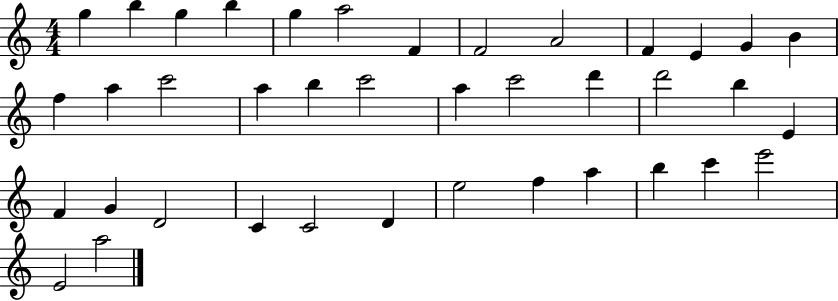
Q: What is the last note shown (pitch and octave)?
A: A5